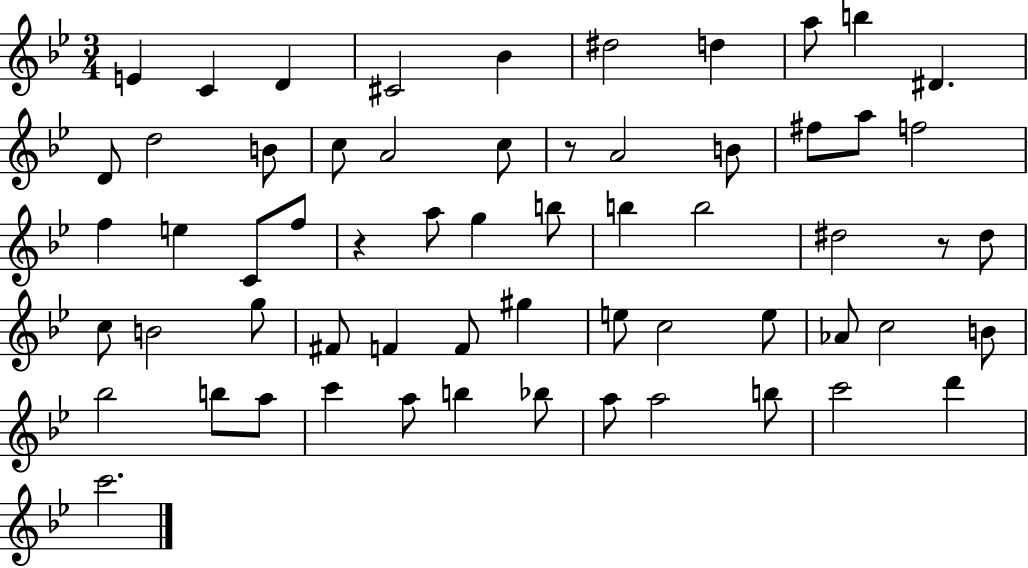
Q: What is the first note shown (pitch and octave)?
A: E4